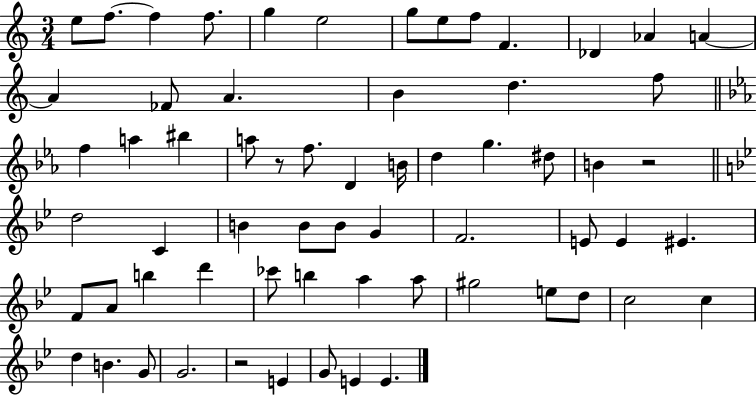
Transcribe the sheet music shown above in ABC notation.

X:1
T:
M:3/4
L:1/8
K:C
e f3/2- f2 f3/2 | g2 e4 | g e f F3 | _D2 _A2 =A2- |
A2 _F A3 | B2 d3 f ||
K:Eb
f2 =a2 ^b2 | =a z f3/2 D2 =B/2 | d2 g3 ^d | =B2 z4 ||
K:Gm
d4 C2 | =B2 =B =B G2 | F6 | =E =E2 ^E3 |
F A =b2 d'2 | _c' =b2 a2 a | ^g4 =e d | c4 c2 |
d2 =B3 G | G6 | z4 =E2 | G =E2 =E3 |]